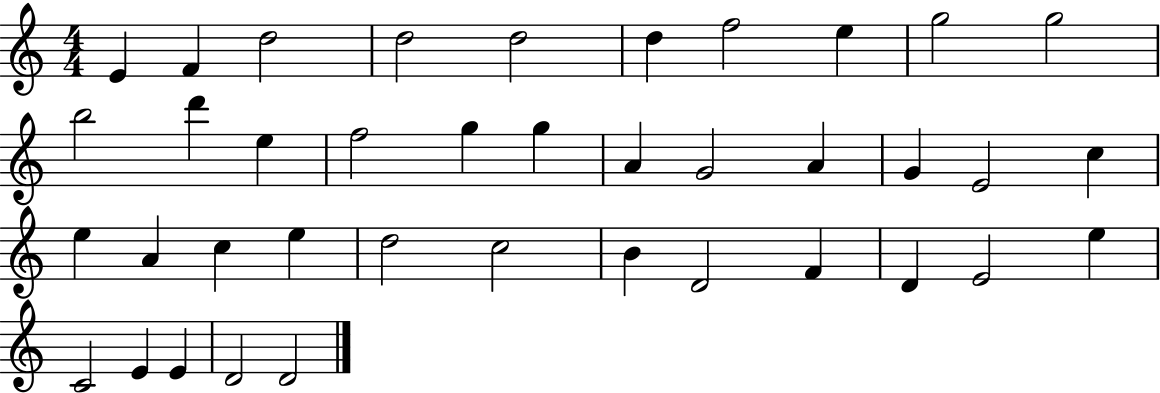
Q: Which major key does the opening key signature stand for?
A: C major